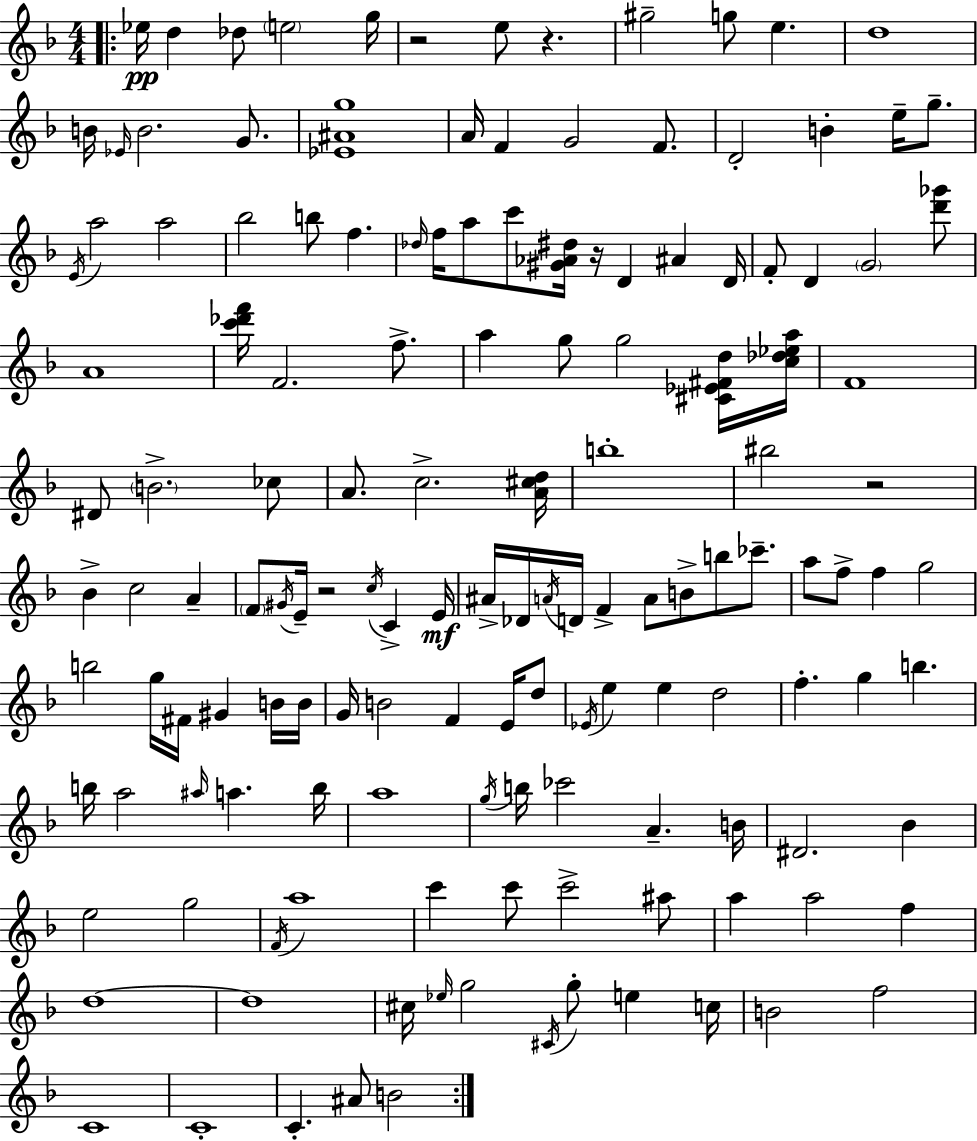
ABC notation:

X:1
T:
M:4/4
L:1/8
K:Dm
|: !pp!_e/2 d2 _d =e4 g/2 | z4 e z3 | !tenuto!^g4 =g e3 | d8 |
=B/2 {_E/2} =B6 G3/2 | [_E^Ag]8 | A/2 F2 G4 F3/2 | .D4 .=B2 !tenuto!e/2 !tenuto!g3/2 |
{/E/2} a4 a4 | b4 =b f3 | {_d/2} f/2 a c' [^G_A^d]/2 z/2 =D2 ^A2 =D/2 | .F D2 G4 [d'_g'] |
A8 | [c'_d'f']/2 F6 !accent!f3/2 | a2 g g4 [^C_E^Fd]/2 [=c_d_ea]/2 | F8 |
^D !accent!=B6 _c | A3/2 !accent!c6 [A^cd]/2 | .=b8 | ^b4 z4 |
!accent!B2 c4 !tenuto!A2 | F {/^G/2} !tenuto!E/2 z4 {/c/2} !accent!C2 !mf!E/2 | !accent!^A/2 _D/2 {/=A/2} =D/2 !accent!F2 =A !accent!=B =b !tenuto!_c'3/2 | a !accent!f f2 g4 |
=b4 g/2 ^F/2 ^G2 =B/2 =B/2 | G/2 =B4 F2 E/2 d | {/_E/2} =e2 =e2 d4 | .f3 g2 =b3 |
=b/2 a4 {^a/2} =a3 =b/2 | a8 | {/g/2} =b/2 _c'4 !tenuto!A3 =B/2 | ^D6 B2 |
e4 g4 | {/F/2} a8 | c'2 c' !accent!c'4 ^a | a2 a4 f2 |
d8- | d8 | ^c/2 {_e/2} g4 {/^C/2} .g =e2 =c/2 | =B4 f4 |
C8 | .C8 | .C3 ^A =B4 :|